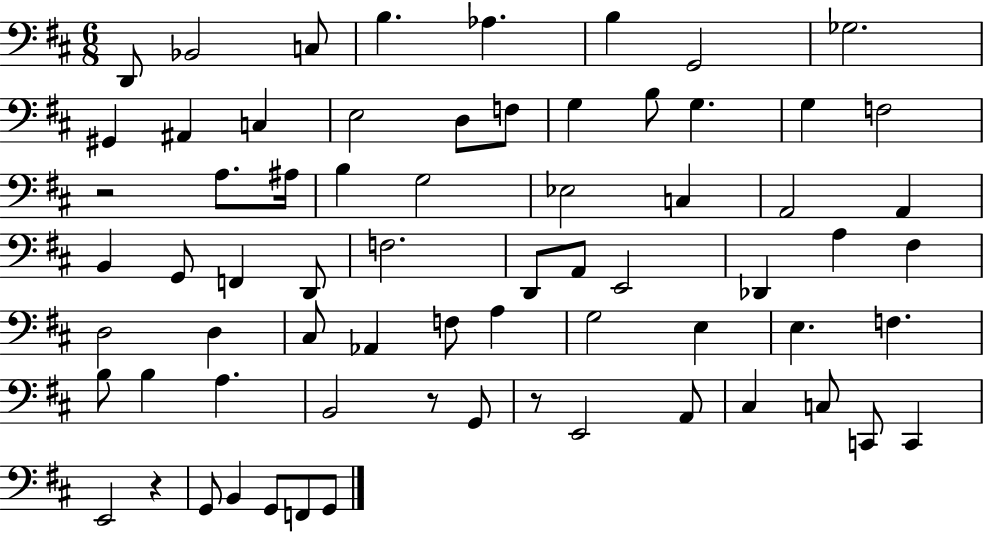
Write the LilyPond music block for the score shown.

{
  \clef bass
  \numericTimeSignature
  \time 6/8
  \key d \major
  d,8 bes,2 c8 | b4. aes4. | b4 g,2 | ges2. | \break gis,4 ais,4 c4 | e2 d8 f8 | g4 b8 g4. | g4 f2 | \break r2 a8. ais16 | b4 g2 | ees2 c4 | a,2 a,4 | \break b,4 g,8 f,4 d,8 | f2. | d,8 a,8 e,2 | des,4 a4 fis4 | \break d2 d4 | cis8 aes,4 f8 a4 | g2 e4 | e4. f4. | \break b8 b4 a4. | b,2 r8 g,8 | r8 e,2 a,8 | cis4 c8 c,8 c,4 | \break e,2 r4 | g,8 b,4 g,8 f,8 g,8 | \bar "|."
}